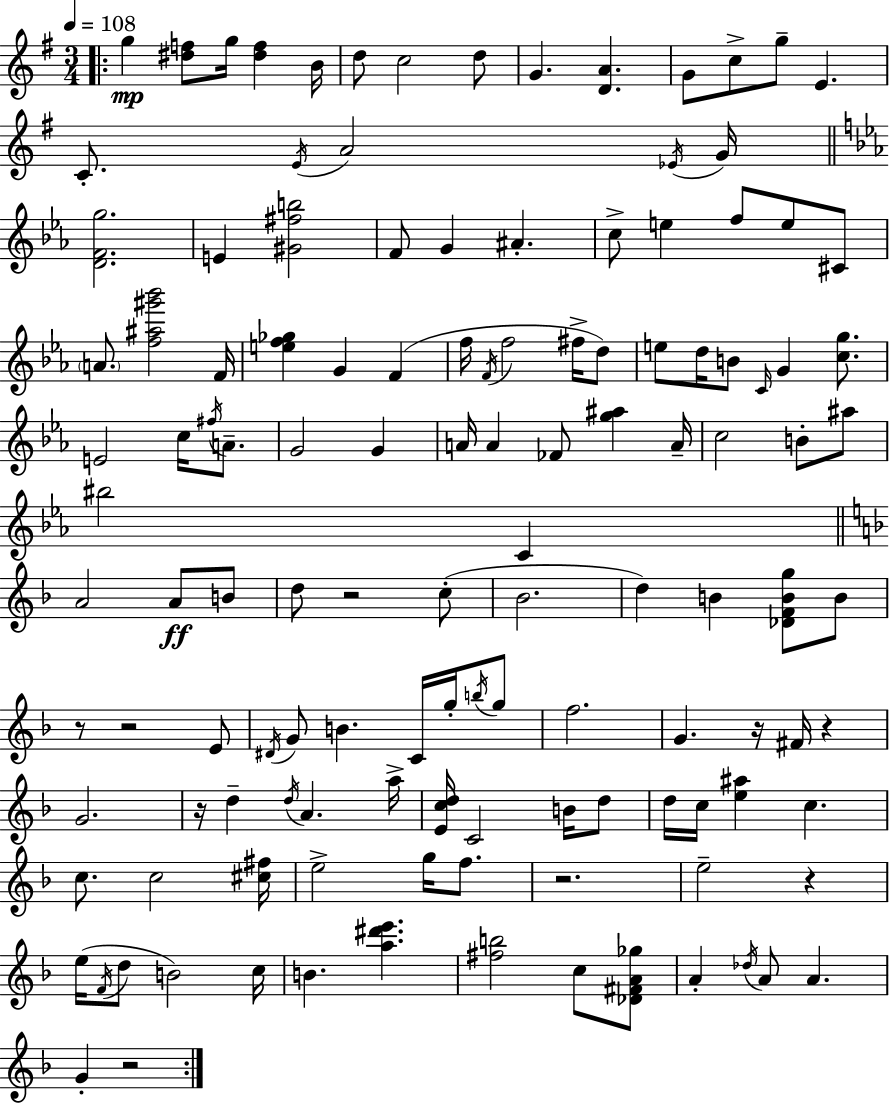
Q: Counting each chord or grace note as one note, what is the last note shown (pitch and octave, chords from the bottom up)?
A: G4